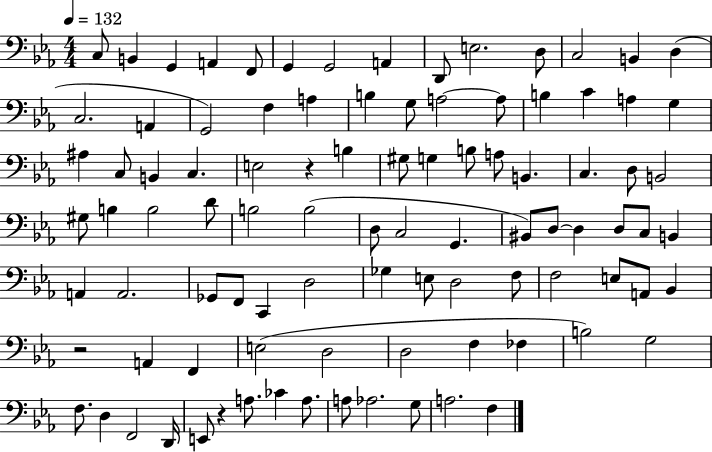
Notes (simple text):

C3/e B2/q G2/q A2/q F2/e G2/q G2/h A2/q D2/e E3/h. D3/e C3/h B2/q D3/q C3/h. A2/q G2/h F3/q A3/q B3/q G3/e A3/h A3/e B3/q C4/q A3/q G3/q A#3/q C3/e B2/q C3/q. E3/h R/q B3/q G#3/e G3/q B3/e A3/e B2/q. C3/q. D3/e B2/h G#3/e B3/q B3/h D4/e B3/h B3/h D3/e C3/h G2/q. B#2/e D3/e D3/q D3/e C3/e B2/q A2/q A2/h. Gb2/e F2/e C2/q D3/h Gb3/q E3/e D3/h F3/e F3/h E3/e A2/e Bb2/q R/h A2/q F2/q E3/h D3/h D3/h F3/q Fb3/q B3/h G3/h F3/e. D3/q F2/h D2/s E2/e R/q A3/e. Cb4/q A3/e. A3/e Ab3/h. G3/e A3/h. F3/q